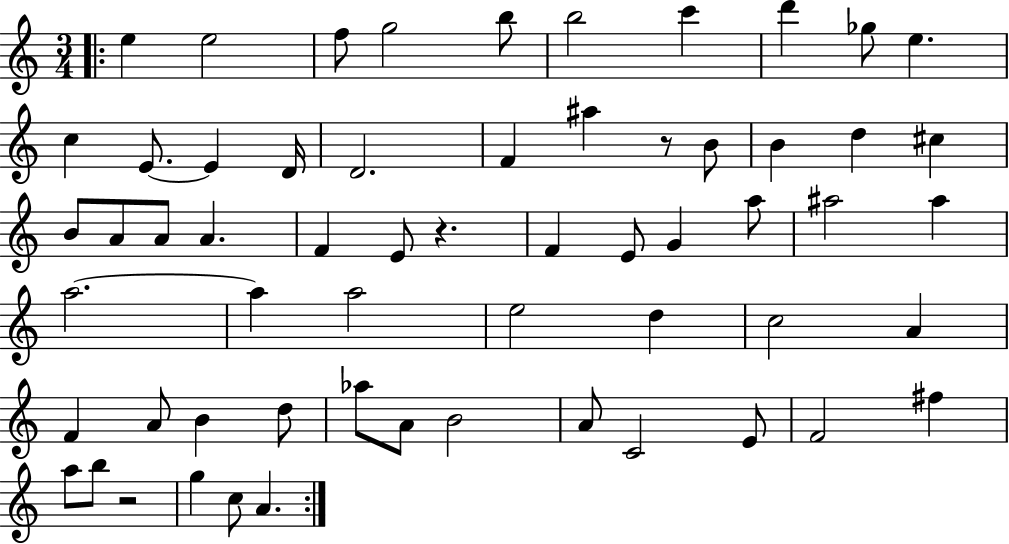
E5/q E5/h F5/e G5/h B5/e B5/h C6/q D6/q Gb5/e E5/q. C5/q E4/e. E4/q D4/s D4/h. F4/q A#5/q R/e B4/e B4/q D5/q C#5/q B4/e A4/e A4/e A4/q. F4/q E4/e R/q. F4/q E4/e G4/q A5/e A#5/h A#5/q A5/h. A5/q A5/h E5/h D5/q C5/h A4/q F4/q A4/e B4/q D5/e Ab5/e A4/e B4/h A4/e C4/h E4/e F4/h F#5/q A5/e B5/e R/h G5/q C5/e A4/q.